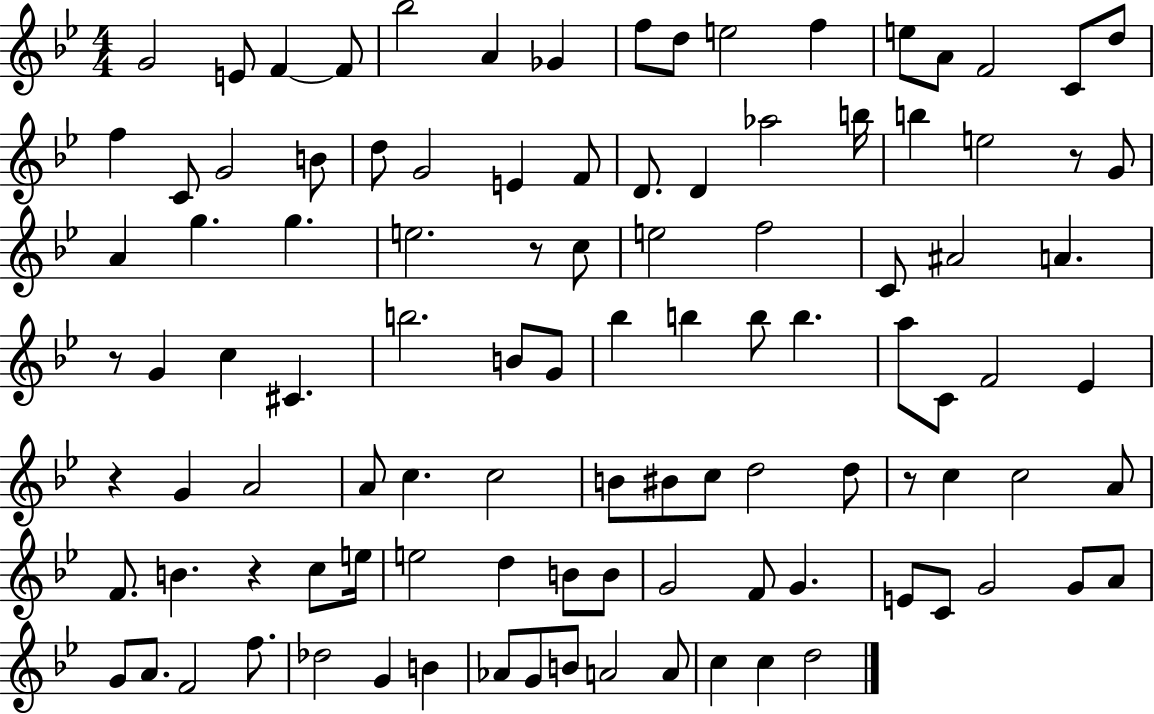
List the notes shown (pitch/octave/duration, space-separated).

G4/h E4/e F4/q F4/e Bb5/h A4/q Gb4/q F5/e D5/e E5/h F5/q E5/e A4/e F4/h C4/e D5/e F5/q C4/e G4/h B4/e D5/e G4/h E4/q F4/e D4/e. D4/q Ab5/h B5/s B5/q E5/h R/e G4/e A4/q G5/q. G5/q. E5/h. R/e C5/e E5/h F5/h C4/e A#4/h A4/q. R/e G4/q C5/q C#4/q. B5/h. B4/e G4/e Bb5/q B5/q B5/e B5/q. A5/e C4/e F4/h Eb4/q R/q G4/q A4/h A4/e C5/q. C5/h B4/e B#4/e C5/e D5/h D5/e R/e C5/q C5/h A4/e F4/e. B4/q. R/q C5/e E5/s E5/h D5/q B4/e B4/e G4/h F4/e G4/q. E4/e C4/e G4/h G4/e A4/e G4/e A4/e. F4/h F5/e. Db5/h G4/q B4/q Ab4/e G4/e B4/e A4/h A4/e C5/q C5/q D5/h